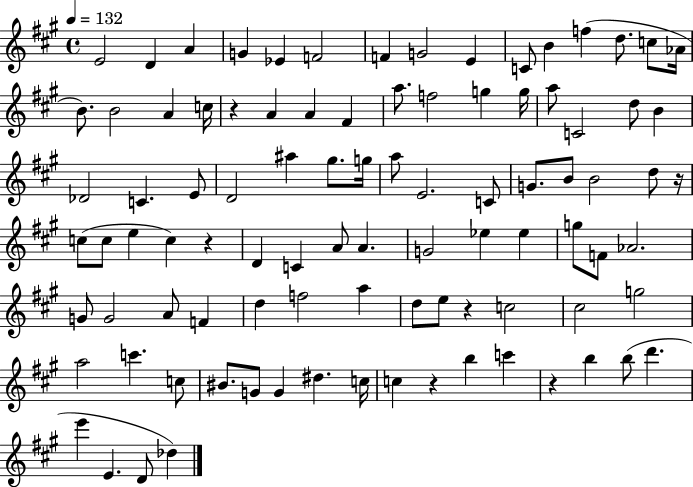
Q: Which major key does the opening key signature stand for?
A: A major